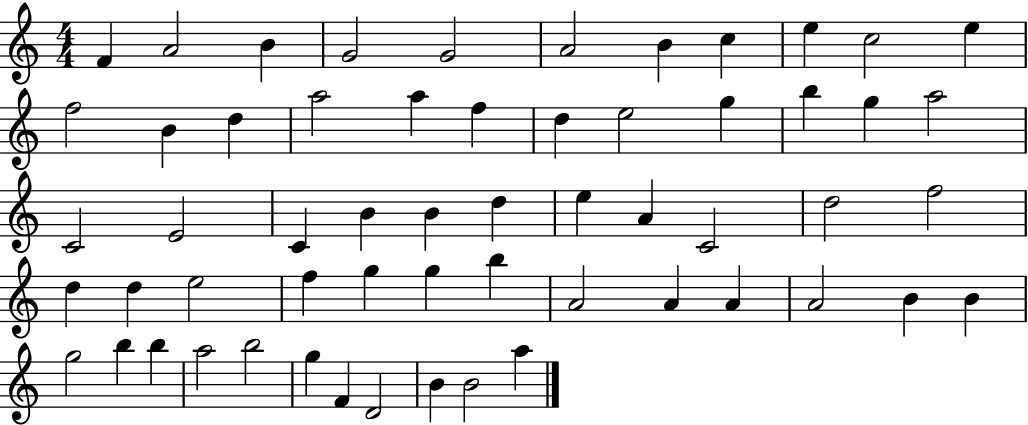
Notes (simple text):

F4/q A4/h B4/q G4/h G4/h A4/h B4/q C5/q E5/q C5/h E5/q F5/h B4/q D5/q A5/h A5/q F5/q D5/q E5/h G5/q B5/q G5/q A5/h C4/h E4/h C4/q B4/q B4/q D5/q E5/q A4/q C4/h D5/h F5/h D5/q D5/q E5/h F5/q G5/q G5/q B5/q A4/h A4/q A4/q A4/h B4/q B4/q G5/h B5/q B5/q A5/h B5/h G5/q F4/q D4/h B4/q B4/h A5/q